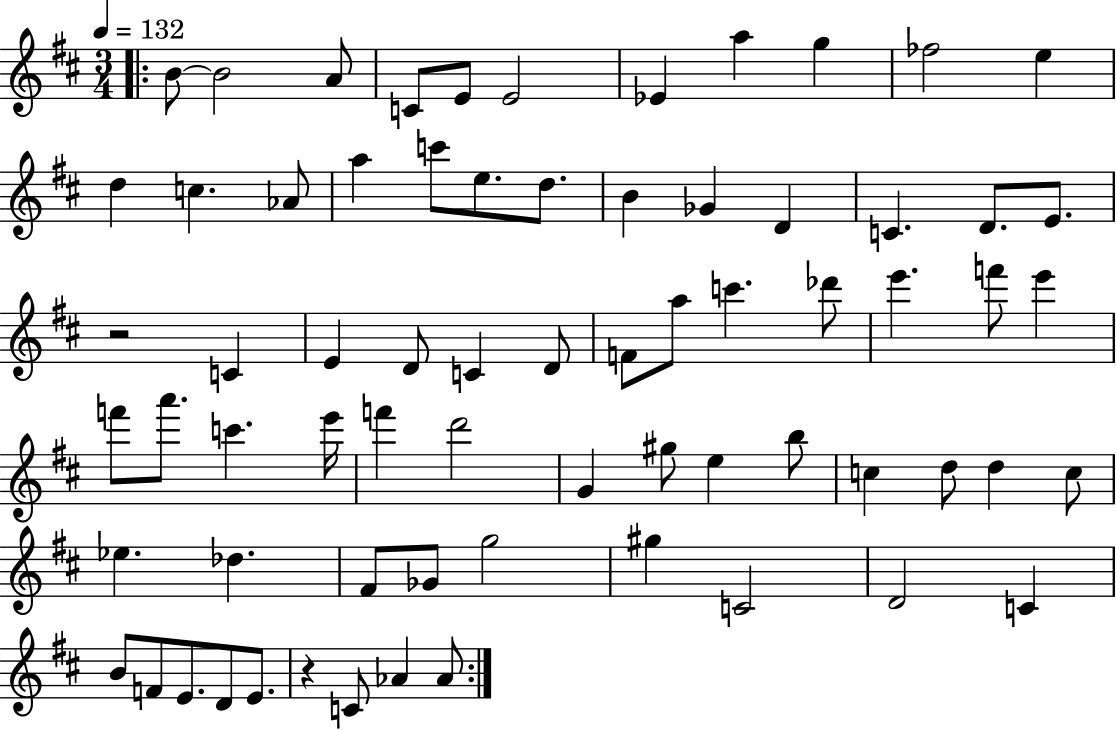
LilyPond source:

{
  \clef treble
  \numericTimeSignature
  \time 3/4
  \key d \major
  \tempo 4 = 132
  \repeat volta 2 { \bar ".|:" b'8~ b'2 a'8 | c'8 e'8 e'2 | ees'4 a''4 g''4 | fes''2 e''4 | \break d''4 c''4. aes'8 | a''4 c'''8 e''8. d''8. | b'4 ges'4 d'4 | c'4. d'8. e'8. | \break r2 c'4 | e'4 d'8 c'4 d'8 | f'8 a''8 c'''4. des'''8 | e'''4. f'''8 e'''4 | \break f'''8 a'''8. c'''4. e'''16 | f'''4 d'''2 | g'4 gis''8 e''4 b''8 | c''4 d''8 d''4 c''8 | \break ees''4. des''4. | fis'8 ges'8 g''2 | gis''4 c'2 | d'2 c'4 | \break b'8 f'8 e'8. d'8 e'8. | r4 c'8 aes'4 aes'8 | }
}